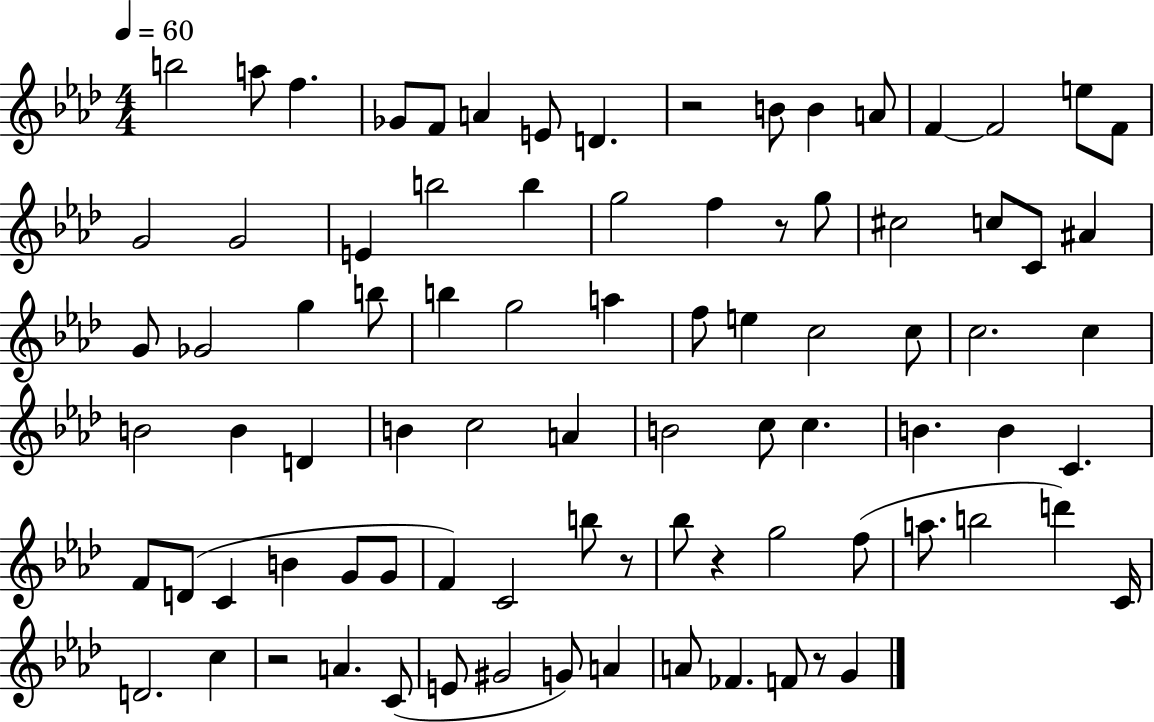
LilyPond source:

{
  \clef treble
  \numericTimeSignature
  \time 4/4
  \key aes \major
  \tempo 4 = 60
  b''2 a''8 f''4. | ges'8 f'8 a'4 e'8 d'4. | r2 b'8 b'4 a'8 | f'4~ f'2 e''8 f'8 | \break g'2 g'2 | e'4 b''2 b''4 | g''2 f''4 r8 g''8 | cis''2 c''8 c'8 ais'4 | \break g'8 ges'2 g''4 b''8 | b''4 g''2 a''4 | f''8 e''4 c''2 c''8 | c''2. c''4 | \break b'2 b'4 d'4 | b'4 c''2 a'4 | b'2 c''8 c''4. | b'4. b'4 c'4. | \break f'8 d'8( c'4 b'4 g'8 g'8 | f'4) c'2 b''8 r8 | bes''8 r4 g''2 f''8( | a''8. b''2 d'''4) c'16 | \break d'2. c''4 | r2 a'4. c'8( | e'8 gis'2 g'8) a'4 | a'8 fes'4. f'8 r8 g'4 | \break \bar "|."
}